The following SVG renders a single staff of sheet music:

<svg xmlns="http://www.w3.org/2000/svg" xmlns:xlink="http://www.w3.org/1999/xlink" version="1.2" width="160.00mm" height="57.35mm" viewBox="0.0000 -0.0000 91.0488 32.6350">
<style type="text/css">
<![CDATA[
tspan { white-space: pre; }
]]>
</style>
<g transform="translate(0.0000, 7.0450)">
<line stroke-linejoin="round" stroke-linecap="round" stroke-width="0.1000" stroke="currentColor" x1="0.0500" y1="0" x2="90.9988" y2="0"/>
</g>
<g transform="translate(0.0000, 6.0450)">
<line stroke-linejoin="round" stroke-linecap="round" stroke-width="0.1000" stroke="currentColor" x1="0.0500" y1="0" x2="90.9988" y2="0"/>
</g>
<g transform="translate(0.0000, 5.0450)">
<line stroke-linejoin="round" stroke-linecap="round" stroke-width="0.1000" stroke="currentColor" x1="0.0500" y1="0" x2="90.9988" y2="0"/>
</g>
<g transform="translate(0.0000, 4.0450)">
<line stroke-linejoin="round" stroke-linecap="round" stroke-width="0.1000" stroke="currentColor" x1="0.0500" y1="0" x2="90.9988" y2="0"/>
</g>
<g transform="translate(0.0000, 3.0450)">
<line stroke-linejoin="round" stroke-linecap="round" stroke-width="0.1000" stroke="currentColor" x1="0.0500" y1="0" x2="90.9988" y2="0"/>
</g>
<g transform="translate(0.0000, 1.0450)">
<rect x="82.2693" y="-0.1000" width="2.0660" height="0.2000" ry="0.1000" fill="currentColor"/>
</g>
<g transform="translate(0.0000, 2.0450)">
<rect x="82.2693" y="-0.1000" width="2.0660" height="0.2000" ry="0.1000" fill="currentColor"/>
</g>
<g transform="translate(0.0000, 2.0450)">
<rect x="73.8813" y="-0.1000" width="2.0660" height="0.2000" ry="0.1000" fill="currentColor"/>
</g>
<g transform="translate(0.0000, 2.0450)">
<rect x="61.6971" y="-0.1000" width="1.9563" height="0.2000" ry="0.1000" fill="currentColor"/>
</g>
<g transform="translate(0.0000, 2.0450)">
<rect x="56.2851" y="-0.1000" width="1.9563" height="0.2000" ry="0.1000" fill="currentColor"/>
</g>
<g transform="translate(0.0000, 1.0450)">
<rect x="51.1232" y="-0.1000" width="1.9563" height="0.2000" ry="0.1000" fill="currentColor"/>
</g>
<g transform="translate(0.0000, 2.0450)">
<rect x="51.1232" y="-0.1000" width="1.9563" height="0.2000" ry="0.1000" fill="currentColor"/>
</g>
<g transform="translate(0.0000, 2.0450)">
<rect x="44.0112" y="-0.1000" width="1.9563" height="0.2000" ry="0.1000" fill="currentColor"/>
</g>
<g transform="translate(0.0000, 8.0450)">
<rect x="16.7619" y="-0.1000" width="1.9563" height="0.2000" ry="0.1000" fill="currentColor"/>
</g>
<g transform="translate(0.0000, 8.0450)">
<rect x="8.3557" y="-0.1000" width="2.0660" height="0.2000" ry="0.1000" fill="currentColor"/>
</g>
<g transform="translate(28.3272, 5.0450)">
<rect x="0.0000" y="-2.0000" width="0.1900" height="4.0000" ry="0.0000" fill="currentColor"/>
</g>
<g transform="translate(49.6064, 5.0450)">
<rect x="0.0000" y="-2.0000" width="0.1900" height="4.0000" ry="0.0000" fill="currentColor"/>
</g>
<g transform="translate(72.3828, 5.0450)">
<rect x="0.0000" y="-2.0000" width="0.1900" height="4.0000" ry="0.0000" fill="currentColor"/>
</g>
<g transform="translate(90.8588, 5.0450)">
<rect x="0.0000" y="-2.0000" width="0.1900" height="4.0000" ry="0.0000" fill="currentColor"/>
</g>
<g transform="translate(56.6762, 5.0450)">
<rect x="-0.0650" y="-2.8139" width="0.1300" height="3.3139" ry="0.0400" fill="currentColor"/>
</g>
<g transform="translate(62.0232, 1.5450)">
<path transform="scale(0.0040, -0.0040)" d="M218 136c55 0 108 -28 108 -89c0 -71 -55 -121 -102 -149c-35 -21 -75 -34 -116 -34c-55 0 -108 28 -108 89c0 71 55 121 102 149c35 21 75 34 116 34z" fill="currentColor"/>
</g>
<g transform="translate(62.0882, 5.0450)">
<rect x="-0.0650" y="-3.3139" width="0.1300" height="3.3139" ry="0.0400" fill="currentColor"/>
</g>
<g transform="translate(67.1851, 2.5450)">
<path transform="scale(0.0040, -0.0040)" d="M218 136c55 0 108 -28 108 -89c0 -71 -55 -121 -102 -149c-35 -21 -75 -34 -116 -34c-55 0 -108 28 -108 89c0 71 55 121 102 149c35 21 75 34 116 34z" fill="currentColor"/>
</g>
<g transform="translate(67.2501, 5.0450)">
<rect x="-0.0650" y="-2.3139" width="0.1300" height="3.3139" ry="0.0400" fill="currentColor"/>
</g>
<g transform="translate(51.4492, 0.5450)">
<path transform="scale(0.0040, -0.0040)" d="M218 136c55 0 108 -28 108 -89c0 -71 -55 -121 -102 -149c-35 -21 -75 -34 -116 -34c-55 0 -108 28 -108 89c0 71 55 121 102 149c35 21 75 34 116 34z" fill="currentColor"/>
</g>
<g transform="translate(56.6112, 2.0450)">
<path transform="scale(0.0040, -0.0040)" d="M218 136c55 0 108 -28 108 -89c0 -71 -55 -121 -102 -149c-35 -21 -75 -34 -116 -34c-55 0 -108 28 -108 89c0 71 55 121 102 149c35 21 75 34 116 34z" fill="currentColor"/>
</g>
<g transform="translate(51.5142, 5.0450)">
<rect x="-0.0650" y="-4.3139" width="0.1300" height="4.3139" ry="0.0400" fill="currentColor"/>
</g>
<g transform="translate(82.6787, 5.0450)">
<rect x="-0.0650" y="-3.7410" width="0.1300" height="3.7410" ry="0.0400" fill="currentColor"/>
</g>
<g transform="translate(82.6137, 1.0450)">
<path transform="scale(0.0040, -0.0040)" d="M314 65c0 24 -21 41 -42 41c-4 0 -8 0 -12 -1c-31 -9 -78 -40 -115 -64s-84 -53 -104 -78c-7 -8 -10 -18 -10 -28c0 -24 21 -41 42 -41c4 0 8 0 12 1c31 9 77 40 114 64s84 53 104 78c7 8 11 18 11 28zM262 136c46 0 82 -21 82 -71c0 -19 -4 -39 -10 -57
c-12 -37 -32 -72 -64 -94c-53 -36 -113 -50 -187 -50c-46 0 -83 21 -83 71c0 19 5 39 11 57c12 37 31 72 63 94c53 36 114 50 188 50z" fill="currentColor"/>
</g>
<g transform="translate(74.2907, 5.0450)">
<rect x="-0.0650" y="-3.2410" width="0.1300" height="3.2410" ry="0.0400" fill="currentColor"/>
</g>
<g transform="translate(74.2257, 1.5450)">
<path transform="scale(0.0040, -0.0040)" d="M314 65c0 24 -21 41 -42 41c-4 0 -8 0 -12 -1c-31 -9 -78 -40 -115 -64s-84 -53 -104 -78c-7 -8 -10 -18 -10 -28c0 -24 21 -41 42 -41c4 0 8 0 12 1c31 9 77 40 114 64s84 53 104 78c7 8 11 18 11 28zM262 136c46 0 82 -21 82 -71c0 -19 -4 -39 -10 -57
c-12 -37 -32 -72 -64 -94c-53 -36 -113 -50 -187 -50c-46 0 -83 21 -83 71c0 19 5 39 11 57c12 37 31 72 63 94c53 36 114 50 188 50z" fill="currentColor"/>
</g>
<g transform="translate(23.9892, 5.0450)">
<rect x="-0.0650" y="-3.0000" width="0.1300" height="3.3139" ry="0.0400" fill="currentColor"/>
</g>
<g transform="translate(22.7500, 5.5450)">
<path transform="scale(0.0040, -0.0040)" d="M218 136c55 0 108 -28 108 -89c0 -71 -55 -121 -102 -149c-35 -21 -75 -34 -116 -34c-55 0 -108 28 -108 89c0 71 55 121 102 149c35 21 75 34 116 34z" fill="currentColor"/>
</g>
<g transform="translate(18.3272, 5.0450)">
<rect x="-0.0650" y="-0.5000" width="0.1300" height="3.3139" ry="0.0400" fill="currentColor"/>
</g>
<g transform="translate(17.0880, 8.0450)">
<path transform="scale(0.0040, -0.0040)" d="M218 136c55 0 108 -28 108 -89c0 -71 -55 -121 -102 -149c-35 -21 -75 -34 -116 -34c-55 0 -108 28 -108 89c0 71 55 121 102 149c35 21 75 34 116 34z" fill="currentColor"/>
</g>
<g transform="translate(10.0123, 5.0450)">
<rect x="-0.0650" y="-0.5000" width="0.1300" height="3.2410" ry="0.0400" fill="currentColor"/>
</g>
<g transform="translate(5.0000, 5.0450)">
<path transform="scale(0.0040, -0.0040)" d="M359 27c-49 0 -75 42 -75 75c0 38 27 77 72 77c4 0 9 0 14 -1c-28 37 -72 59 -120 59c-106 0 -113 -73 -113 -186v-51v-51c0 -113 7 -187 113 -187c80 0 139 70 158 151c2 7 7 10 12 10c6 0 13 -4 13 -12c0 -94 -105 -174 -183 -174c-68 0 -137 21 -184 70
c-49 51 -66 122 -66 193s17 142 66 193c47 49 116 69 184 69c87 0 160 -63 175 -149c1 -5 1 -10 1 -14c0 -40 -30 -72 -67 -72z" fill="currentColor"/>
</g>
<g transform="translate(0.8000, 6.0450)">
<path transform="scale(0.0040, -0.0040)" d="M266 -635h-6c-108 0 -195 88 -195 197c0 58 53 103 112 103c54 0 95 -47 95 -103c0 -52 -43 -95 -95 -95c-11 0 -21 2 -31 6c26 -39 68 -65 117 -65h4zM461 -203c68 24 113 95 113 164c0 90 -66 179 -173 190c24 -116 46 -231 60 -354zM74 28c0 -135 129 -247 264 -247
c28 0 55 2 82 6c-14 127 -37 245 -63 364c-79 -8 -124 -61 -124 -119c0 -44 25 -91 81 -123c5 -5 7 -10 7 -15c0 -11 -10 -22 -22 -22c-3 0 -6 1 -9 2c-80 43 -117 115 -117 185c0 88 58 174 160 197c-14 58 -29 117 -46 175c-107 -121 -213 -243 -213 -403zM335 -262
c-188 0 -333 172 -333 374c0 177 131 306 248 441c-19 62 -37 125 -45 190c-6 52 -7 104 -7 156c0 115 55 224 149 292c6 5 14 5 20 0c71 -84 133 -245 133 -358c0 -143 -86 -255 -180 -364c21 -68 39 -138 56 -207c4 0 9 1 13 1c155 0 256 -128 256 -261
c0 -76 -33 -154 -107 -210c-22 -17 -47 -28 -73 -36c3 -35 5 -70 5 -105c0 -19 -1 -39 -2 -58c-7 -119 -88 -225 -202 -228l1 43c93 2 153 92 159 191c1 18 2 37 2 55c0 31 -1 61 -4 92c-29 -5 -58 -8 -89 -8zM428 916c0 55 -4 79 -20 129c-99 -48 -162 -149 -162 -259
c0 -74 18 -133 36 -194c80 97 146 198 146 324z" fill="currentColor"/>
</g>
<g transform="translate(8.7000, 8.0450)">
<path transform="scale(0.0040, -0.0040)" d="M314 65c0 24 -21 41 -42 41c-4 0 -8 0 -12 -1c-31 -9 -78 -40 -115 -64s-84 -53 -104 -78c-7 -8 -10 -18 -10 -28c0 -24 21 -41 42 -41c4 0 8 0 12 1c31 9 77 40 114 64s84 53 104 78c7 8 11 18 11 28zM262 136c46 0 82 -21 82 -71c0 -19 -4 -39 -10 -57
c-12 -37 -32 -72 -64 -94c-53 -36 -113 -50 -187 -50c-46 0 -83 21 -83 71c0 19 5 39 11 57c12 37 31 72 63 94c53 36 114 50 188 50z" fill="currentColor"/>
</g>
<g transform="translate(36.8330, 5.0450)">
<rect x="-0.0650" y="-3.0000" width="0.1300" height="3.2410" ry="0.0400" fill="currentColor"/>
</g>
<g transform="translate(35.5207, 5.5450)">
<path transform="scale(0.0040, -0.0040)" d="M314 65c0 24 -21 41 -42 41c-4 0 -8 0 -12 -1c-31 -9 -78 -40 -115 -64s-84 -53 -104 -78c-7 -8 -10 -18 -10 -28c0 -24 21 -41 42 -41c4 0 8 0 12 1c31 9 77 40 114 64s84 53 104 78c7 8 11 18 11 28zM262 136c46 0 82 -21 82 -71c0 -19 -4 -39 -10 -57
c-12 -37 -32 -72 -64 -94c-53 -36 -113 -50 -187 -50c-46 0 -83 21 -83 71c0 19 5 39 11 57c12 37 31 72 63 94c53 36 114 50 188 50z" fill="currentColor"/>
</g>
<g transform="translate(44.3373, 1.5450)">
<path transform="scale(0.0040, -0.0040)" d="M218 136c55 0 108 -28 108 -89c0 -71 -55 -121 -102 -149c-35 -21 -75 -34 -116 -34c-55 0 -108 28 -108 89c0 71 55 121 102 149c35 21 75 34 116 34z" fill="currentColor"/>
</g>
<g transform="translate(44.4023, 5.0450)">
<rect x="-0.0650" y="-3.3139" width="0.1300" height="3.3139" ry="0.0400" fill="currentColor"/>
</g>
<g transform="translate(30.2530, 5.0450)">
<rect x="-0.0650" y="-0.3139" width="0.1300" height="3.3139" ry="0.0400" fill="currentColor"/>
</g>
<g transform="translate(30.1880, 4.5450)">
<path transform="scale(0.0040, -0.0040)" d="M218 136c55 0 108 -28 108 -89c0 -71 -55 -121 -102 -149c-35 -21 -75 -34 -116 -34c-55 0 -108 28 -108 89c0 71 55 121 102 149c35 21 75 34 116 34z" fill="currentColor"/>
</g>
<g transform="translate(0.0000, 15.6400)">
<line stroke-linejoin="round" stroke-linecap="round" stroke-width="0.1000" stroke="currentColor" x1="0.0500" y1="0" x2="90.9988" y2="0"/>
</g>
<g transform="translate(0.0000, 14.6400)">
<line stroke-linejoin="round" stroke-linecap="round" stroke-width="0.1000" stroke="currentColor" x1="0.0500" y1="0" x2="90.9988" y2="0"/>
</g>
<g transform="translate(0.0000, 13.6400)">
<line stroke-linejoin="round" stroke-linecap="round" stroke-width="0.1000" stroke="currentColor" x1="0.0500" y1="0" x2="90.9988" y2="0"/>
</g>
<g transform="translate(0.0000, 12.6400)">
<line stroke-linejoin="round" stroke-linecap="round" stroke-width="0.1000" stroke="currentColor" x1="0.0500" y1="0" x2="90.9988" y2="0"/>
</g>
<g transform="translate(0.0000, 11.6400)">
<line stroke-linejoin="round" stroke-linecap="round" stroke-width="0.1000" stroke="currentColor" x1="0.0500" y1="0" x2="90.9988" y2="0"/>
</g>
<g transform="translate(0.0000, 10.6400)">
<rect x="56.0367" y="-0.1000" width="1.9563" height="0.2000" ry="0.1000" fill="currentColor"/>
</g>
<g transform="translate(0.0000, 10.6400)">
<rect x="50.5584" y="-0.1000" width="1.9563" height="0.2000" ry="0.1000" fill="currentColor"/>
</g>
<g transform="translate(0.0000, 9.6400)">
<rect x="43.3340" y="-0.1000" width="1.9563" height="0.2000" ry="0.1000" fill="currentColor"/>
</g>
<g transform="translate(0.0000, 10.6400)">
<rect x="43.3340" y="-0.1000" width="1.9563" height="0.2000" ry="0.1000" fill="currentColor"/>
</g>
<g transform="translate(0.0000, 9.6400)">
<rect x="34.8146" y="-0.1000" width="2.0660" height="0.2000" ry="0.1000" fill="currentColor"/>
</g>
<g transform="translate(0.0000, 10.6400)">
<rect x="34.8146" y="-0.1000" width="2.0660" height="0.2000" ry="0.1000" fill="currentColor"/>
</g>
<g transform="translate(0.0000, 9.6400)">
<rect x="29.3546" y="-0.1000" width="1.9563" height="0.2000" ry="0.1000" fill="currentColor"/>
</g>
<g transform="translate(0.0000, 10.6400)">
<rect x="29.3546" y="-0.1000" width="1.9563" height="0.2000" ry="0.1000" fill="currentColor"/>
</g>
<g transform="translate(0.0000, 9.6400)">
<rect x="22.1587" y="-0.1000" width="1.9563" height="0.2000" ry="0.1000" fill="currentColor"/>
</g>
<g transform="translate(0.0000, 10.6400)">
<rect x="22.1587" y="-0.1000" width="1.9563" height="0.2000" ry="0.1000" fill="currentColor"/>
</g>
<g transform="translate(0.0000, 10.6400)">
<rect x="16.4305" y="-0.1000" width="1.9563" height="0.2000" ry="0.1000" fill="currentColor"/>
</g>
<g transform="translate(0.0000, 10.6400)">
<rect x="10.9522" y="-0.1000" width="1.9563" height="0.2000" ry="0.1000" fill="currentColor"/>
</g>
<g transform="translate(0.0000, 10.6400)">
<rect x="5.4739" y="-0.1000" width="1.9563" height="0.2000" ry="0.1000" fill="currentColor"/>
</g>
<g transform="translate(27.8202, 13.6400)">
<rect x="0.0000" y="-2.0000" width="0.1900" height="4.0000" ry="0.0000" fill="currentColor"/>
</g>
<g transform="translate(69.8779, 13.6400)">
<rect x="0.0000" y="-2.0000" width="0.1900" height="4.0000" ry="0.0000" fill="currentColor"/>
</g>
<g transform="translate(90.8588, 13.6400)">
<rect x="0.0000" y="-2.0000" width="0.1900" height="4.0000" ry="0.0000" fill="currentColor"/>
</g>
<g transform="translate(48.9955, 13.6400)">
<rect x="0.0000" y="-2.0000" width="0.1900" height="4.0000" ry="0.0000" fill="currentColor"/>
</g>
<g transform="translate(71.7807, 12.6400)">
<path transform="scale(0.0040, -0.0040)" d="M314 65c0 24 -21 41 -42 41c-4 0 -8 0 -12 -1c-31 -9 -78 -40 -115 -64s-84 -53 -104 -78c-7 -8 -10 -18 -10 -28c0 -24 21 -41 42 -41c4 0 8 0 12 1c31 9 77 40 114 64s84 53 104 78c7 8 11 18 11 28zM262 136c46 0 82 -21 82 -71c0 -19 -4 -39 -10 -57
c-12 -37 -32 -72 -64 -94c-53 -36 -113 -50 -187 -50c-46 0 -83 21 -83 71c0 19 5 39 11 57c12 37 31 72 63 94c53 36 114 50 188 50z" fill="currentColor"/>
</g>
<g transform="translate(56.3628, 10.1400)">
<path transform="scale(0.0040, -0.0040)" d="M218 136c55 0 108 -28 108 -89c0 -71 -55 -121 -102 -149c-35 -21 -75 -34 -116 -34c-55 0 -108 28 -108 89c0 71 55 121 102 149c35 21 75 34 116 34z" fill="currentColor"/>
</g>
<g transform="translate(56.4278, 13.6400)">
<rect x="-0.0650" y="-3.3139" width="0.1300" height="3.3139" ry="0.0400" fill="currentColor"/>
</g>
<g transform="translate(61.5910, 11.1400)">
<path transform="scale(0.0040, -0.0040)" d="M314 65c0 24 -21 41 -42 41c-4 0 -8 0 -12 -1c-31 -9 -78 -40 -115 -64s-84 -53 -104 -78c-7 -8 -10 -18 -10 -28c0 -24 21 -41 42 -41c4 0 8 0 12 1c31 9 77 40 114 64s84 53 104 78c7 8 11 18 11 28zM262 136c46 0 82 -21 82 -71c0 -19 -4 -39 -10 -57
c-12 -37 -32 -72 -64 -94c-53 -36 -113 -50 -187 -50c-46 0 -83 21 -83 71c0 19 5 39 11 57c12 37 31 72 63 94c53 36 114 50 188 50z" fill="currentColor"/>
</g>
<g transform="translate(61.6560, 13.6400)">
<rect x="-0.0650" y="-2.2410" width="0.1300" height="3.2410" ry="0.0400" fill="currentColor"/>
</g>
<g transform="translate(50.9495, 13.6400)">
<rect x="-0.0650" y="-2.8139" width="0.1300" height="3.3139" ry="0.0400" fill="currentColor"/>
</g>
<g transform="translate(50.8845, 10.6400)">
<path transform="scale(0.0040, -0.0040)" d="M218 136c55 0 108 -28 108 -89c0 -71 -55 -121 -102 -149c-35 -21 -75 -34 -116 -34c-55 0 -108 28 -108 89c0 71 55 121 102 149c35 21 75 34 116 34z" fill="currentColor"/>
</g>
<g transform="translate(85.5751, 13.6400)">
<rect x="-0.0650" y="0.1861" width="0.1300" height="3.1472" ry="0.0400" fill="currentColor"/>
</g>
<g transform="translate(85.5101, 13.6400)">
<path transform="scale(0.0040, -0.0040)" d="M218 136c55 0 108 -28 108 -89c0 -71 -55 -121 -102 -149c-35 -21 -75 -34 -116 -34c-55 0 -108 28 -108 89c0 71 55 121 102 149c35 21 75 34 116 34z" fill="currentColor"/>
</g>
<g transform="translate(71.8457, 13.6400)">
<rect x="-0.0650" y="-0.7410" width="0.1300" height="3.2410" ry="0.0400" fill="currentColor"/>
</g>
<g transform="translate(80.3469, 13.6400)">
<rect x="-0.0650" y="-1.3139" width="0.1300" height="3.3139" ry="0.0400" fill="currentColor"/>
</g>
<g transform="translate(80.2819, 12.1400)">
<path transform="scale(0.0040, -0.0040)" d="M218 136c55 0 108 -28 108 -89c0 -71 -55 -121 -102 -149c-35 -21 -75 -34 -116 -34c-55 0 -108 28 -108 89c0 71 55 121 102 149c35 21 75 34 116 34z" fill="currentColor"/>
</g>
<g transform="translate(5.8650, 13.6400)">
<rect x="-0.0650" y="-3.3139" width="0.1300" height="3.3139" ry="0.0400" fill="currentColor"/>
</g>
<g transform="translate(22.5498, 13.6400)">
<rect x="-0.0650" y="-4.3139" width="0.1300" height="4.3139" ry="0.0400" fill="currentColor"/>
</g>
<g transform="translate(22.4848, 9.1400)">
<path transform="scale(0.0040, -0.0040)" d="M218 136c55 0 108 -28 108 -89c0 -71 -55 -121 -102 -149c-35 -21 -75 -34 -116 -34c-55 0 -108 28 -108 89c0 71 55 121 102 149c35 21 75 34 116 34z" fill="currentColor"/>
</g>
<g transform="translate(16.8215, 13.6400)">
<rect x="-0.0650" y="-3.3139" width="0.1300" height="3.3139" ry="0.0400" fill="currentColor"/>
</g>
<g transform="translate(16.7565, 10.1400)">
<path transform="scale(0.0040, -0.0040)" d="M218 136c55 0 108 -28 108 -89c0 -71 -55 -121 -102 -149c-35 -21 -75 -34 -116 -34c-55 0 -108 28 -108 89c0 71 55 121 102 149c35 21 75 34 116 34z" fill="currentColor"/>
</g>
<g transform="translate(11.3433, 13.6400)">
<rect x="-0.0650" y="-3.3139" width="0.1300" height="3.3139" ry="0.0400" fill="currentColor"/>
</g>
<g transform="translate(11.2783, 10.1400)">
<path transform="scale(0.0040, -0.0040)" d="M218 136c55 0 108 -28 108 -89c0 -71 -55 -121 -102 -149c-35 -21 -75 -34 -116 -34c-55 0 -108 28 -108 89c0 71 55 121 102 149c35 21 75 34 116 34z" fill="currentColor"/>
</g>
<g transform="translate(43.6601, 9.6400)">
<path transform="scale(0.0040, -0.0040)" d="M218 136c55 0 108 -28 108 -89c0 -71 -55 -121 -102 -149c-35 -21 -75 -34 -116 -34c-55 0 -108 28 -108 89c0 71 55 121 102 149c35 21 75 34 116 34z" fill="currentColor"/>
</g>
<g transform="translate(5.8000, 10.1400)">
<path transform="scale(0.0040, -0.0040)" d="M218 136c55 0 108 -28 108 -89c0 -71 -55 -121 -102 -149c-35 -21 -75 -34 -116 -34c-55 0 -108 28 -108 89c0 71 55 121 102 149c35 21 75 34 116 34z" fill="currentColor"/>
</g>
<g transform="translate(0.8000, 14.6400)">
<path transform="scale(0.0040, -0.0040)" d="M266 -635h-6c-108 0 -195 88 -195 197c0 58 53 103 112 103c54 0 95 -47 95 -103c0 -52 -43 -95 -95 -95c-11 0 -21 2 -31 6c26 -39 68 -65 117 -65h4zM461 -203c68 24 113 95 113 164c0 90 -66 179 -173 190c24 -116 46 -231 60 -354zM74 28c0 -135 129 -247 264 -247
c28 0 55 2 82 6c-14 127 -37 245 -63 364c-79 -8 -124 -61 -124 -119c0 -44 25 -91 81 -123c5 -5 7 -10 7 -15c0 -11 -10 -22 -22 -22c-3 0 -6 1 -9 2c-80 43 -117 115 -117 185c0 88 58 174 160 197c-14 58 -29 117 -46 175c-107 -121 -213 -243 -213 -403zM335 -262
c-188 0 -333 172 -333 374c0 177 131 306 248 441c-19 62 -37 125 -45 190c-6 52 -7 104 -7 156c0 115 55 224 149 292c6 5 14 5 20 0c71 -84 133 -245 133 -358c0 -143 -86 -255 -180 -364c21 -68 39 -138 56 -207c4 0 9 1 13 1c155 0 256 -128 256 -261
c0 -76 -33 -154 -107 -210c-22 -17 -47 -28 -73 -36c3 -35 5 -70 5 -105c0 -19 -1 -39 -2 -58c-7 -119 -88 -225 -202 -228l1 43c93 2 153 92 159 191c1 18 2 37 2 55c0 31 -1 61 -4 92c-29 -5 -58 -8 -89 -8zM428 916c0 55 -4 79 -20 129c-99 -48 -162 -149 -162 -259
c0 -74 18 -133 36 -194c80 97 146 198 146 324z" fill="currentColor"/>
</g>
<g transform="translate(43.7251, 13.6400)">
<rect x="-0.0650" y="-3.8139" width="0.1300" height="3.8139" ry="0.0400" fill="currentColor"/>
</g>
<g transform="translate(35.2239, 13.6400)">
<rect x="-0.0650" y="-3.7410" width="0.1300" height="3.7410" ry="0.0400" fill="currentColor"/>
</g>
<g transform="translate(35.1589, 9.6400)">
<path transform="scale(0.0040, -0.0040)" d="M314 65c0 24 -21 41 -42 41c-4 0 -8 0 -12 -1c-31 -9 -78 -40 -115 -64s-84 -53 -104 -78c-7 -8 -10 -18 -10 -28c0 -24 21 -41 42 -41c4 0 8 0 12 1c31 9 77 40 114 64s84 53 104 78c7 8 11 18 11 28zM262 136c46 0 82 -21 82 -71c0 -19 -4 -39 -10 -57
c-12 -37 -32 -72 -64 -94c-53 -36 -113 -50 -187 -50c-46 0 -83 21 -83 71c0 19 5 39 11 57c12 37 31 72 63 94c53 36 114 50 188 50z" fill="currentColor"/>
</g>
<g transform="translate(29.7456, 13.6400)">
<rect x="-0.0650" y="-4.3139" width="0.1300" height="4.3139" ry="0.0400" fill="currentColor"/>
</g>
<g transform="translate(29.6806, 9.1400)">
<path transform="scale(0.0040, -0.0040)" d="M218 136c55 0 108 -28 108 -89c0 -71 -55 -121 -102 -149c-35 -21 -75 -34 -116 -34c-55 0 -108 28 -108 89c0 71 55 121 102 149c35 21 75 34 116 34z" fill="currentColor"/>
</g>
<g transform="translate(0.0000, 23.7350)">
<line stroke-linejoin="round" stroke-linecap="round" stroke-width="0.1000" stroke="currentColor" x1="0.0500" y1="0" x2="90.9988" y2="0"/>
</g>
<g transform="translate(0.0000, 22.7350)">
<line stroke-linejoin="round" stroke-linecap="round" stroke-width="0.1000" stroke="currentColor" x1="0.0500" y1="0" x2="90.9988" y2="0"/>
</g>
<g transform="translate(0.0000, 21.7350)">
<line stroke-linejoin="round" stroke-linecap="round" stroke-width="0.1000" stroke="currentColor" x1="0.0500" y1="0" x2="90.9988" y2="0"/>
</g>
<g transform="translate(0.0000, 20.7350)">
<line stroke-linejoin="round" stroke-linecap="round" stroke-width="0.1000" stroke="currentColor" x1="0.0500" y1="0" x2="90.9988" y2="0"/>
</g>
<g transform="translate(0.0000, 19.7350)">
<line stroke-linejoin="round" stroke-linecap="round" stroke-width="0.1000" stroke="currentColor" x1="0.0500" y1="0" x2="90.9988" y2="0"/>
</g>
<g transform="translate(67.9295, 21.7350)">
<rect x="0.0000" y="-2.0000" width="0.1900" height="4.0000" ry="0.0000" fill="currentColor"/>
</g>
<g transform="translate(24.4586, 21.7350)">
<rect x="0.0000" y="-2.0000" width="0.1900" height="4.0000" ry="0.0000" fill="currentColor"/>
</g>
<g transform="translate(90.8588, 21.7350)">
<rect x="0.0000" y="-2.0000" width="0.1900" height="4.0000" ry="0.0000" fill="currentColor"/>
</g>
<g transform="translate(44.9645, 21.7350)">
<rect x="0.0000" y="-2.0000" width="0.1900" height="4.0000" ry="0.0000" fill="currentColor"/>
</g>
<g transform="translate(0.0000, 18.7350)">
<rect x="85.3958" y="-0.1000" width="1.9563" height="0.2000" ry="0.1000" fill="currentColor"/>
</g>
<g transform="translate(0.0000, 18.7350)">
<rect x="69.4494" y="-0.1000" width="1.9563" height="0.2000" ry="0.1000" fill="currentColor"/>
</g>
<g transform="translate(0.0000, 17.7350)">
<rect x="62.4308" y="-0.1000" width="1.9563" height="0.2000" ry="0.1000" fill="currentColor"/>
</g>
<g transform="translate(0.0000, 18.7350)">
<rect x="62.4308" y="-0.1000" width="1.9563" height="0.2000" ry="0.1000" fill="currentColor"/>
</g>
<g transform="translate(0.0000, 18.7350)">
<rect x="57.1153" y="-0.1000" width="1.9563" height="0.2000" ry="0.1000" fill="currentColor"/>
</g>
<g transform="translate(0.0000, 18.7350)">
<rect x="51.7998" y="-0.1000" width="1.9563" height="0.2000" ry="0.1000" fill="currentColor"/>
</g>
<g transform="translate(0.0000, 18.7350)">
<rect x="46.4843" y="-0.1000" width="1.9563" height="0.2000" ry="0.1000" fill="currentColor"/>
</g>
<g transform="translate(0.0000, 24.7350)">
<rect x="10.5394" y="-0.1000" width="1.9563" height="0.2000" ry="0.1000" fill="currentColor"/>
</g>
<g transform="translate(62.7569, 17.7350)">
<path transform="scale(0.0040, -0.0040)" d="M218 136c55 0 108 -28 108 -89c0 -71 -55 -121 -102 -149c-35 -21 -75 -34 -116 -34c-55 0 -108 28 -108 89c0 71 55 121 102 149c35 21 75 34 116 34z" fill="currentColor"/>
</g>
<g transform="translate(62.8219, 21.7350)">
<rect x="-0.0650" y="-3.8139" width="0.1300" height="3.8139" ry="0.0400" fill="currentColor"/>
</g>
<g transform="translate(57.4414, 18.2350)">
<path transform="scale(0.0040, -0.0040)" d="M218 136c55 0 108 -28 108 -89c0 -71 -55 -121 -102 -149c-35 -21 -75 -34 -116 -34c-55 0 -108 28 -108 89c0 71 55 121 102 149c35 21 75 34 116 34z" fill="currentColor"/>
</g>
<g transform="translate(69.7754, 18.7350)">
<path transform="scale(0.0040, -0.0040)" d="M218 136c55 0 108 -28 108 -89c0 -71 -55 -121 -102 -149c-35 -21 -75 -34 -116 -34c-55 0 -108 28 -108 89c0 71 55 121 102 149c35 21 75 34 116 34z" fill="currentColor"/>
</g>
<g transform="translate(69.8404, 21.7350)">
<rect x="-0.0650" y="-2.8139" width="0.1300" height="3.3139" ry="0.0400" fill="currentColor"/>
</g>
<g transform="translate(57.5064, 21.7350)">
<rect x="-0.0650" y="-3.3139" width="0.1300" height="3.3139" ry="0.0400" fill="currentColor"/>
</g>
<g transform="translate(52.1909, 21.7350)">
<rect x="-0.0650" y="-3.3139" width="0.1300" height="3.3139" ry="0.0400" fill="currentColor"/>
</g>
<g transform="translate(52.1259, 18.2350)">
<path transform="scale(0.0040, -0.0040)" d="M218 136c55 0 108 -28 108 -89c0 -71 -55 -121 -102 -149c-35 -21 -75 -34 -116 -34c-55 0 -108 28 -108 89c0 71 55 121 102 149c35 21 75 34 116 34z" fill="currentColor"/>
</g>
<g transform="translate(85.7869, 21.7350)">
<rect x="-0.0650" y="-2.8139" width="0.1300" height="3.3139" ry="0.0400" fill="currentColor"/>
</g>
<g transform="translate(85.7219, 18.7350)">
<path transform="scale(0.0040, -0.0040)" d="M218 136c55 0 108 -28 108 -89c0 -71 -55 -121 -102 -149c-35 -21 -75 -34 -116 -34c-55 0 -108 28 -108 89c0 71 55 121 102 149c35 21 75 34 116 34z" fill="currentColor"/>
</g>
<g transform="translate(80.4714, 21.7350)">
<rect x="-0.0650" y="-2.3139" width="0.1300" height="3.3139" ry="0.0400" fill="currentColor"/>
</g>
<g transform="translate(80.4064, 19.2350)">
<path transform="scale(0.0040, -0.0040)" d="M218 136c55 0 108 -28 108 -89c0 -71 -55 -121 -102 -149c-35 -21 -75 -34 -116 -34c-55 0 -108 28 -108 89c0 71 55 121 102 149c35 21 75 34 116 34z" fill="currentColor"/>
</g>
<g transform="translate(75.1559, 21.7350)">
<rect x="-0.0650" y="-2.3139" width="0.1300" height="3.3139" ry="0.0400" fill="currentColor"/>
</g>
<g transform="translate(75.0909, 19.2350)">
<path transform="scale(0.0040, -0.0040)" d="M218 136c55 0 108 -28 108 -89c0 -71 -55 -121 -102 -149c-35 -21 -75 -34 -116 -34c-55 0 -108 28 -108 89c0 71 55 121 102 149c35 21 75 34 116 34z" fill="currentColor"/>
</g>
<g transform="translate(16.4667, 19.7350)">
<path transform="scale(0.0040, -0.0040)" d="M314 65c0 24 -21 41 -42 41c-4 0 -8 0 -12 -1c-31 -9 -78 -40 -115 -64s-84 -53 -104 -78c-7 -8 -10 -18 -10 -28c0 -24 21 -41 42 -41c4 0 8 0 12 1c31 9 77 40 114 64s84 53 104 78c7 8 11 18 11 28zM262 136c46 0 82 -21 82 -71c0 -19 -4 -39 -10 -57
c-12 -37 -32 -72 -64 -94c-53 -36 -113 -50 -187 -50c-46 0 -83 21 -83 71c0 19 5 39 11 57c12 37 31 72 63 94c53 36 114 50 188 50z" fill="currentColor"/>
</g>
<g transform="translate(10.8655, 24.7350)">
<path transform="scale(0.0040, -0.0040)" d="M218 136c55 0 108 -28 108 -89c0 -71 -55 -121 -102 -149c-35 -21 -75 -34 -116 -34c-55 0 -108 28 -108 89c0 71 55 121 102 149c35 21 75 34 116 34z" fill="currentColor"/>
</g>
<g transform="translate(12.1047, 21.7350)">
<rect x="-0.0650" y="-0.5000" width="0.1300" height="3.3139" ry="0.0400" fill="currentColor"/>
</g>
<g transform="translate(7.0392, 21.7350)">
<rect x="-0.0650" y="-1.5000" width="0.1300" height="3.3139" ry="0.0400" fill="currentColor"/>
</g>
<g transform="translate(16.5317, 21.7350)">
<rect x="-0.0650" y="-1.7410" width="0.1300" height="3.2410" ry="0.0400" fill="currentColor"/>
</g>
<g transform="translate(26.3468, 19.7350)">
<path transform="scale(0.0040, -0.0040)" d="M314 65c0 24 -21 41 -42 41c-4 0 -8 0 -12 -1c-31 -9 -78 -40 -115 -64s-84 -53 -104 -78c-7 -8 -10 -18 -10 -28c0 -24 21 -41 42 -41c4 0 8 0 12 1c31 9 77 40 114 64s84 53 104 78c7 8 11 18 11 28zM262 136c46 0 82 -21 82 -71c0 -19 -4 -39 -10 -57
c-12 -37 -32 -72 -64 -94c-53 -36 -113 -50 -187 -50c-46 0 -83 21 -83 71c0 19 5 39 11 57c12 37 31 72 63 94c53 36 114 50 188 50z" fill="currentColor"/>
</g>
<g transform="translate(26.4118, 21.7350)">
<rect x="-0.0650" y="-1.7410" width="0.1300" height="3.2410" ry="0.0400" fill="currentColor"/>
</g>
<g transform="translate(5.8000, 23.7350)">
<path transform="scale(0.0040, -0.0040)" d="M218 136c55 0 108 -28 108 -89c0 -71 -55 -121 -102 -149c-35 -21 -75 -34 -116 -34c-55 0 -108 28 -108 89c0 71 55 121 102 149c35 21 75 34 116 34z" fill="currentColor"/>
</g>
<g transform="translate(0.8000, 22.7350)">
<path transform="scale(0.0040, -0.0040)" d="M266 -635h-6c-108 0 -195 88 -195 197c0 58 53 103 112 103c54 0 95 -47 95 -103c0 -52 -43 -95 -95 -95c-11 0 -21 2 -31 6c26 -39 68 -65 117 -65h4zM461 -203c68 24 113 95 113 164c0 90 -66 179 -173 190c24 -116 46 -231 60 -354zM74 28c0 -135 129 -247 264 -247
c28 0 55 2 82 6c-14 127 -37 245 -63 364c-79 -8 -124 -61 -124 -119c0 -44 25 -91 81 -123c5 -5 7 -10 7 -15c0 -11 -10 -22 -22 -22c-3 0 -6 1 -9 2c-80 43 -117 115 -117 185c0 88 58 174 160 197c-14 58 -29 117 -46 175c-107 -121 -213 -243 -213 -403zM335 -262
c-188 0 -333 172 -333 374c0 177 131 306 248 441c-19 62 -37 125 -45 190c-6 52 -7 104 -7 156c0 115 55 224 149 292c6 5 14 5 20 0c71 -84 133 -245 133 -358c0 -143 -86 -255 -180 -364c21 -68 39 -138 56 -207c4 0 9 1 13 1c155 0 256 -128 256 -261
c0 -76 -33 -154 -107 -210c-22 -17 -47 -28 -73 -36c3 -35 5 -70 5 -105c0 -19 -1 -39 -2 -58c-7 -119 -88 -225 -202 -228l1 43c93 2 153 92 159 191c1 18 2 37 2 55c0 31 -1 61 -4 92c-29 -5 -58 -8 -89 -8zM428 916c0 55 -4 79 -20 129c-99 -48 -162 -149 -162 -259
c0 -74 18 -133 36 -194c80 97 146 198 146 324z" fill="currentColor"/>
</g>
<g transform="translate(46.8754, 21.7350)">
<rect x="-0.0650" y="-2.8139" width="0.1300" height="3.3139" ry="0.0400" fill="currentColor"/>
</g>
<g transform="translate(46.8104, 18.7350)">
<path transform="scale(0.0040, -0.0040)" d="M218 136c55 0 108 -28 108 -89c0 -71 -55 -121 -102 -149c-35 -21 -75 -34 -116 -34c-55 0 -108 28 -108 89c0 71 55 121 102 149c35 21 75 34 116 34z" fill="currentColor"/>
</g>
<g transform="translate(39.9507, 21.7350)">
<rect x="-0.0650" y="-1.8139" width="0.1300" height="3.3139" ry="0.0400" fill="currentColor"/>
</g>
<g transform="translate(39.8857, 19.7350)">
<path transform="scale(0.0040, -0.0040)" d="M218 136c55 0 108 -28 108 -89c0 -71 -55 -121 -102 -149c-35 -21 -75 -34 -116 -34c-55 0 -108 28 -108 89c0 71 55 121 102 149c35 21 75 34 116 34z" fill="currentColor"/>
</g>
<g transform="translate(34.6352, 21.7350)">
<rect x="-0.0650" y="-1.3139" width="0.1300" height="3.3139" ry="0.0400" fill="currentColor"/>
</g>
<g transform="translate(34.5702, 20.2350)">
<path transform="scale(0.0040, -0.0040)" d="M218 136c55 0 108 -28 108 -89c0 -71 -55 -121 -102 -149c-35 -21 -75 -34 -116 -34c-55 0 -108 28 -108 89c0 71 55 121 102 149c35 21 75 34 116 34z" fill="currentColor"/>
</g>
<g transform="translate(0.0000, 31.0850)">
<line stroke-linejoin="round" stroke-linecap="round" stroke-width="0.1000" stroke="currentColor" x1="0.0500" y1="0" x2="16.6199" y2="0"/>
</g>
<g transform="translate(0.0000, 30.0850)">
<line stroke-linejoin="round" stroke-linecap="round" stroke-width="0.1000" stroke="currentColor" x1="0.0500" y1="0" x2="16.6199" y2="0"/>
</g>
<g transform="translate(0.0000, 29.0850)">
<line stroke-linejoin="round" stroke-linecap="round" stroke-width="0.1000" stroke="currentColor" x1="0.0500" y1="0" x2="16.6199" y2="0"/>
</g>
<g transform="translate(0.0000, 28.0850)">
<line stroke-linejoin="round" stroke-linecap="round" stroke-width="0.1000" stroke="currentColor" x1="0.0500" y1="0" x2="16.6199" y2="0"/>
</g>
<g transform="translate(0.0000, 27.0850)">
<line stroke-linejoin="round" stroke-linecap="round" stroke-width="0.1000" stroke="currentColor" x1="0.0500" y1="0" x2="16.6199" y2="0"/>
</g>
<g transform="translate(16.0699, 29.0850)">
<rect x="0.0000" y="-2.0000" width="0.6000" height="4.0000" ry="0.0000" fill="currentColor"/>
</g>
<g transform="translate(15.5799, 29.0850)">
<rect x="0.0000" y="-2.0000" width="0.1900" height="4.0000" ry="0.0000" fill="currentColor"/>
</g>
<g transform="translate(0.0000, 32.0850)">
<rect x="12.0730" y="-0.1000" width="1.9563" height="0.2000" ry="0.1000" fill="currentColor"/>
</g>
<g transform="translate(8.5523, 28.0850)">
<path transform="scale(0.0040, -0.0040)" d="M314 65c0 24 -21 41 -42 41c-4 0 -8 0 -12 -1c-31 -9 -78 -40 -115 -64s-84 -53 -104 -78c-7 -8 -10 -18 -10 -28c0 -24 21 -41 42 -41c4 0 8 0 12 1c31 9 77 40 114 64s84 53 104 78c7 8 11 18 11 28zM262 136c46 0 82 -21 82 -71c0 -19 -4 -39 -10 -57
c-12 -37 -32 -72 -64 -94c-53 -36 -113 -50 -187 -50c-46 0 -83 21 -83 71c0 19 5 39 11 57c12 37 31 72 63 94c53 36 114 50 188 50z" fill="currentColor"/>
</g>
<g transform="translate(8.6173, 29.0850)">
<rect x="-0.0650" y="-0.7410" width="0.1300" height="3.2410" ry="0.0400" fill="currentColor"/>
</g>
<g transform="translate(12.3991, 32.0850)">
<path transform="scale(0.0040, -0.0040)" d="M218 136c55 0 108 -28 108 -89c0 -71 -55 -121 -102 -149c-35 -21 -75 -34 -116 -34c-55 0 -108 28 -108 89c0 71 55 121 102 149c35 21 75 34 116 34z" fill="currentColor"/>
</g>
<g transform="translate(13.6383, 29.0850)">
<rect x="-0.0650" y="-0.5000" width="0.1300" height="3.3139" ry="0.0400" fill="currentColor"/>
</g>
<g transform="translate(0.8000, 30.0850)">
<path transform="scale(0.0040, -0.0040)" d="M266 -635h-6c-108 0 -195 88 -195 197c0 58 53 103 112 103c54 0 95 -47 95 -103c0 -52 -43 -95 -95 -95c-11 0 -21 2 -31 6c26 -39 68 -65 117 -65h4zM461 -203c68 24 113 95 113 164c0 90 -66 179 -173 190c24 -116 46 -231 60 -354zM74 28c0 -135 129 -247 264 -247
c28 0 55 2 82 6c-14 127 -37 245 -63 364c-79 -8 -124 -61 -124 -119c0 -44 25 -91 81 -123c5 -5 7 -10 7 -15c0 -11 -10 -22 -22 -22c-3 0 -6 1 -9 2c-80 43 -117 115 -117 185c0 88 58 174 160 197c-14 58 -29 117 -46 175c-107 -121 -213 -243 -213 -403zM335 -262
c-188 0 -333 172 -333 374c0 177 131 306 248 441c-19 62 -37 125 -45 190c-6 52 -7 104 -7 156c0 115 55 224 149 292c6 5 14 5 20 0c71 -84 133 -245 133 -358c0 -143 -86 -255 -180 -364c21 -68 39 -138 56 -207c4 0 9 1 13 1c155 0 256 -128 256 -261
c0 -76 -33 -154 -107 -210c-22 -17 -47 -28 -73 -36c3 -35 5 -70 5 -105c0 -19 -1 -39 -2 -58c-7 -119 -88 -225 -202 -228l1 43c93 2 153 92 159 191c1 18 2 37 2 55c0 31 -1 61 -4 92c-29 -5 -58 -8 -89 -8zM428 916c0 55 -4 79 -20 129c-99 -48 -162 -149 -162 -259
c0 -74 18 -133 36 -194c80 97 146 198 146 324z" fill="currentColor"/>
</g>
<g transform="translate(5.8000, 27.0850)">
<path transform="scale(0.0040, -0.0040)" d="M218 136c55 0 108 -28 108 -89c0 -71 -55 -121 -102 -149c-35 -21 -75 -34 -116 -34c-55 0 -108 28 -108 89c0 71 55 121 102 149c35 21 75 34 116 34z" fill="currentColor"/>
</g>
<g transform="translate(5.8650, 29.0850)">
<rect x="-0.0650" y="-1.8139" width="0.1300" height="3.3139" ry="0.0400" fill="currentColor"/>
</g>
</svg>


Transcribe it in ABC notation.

X:1
T:
M:C
L:1/8
K:C
C4 C2 A2 | c2 A4 b2 | d'2 a2 b2 g2 | b4 c'4 |
b2 b2 b2 d'2 | d'2 c'4 c'2 | a2 b2 g4 | d4 e2 B2 |
E2 C2 f4 | f4 e2 f2 | a2 b2 b2 c'2 | a2 g2 g2 a2 |
f2 d4 C2 |]